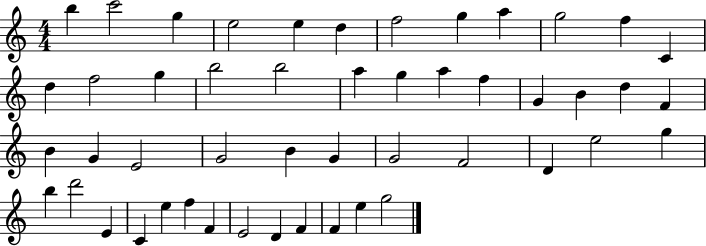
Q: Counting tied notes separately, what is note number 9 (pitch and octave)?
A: A5